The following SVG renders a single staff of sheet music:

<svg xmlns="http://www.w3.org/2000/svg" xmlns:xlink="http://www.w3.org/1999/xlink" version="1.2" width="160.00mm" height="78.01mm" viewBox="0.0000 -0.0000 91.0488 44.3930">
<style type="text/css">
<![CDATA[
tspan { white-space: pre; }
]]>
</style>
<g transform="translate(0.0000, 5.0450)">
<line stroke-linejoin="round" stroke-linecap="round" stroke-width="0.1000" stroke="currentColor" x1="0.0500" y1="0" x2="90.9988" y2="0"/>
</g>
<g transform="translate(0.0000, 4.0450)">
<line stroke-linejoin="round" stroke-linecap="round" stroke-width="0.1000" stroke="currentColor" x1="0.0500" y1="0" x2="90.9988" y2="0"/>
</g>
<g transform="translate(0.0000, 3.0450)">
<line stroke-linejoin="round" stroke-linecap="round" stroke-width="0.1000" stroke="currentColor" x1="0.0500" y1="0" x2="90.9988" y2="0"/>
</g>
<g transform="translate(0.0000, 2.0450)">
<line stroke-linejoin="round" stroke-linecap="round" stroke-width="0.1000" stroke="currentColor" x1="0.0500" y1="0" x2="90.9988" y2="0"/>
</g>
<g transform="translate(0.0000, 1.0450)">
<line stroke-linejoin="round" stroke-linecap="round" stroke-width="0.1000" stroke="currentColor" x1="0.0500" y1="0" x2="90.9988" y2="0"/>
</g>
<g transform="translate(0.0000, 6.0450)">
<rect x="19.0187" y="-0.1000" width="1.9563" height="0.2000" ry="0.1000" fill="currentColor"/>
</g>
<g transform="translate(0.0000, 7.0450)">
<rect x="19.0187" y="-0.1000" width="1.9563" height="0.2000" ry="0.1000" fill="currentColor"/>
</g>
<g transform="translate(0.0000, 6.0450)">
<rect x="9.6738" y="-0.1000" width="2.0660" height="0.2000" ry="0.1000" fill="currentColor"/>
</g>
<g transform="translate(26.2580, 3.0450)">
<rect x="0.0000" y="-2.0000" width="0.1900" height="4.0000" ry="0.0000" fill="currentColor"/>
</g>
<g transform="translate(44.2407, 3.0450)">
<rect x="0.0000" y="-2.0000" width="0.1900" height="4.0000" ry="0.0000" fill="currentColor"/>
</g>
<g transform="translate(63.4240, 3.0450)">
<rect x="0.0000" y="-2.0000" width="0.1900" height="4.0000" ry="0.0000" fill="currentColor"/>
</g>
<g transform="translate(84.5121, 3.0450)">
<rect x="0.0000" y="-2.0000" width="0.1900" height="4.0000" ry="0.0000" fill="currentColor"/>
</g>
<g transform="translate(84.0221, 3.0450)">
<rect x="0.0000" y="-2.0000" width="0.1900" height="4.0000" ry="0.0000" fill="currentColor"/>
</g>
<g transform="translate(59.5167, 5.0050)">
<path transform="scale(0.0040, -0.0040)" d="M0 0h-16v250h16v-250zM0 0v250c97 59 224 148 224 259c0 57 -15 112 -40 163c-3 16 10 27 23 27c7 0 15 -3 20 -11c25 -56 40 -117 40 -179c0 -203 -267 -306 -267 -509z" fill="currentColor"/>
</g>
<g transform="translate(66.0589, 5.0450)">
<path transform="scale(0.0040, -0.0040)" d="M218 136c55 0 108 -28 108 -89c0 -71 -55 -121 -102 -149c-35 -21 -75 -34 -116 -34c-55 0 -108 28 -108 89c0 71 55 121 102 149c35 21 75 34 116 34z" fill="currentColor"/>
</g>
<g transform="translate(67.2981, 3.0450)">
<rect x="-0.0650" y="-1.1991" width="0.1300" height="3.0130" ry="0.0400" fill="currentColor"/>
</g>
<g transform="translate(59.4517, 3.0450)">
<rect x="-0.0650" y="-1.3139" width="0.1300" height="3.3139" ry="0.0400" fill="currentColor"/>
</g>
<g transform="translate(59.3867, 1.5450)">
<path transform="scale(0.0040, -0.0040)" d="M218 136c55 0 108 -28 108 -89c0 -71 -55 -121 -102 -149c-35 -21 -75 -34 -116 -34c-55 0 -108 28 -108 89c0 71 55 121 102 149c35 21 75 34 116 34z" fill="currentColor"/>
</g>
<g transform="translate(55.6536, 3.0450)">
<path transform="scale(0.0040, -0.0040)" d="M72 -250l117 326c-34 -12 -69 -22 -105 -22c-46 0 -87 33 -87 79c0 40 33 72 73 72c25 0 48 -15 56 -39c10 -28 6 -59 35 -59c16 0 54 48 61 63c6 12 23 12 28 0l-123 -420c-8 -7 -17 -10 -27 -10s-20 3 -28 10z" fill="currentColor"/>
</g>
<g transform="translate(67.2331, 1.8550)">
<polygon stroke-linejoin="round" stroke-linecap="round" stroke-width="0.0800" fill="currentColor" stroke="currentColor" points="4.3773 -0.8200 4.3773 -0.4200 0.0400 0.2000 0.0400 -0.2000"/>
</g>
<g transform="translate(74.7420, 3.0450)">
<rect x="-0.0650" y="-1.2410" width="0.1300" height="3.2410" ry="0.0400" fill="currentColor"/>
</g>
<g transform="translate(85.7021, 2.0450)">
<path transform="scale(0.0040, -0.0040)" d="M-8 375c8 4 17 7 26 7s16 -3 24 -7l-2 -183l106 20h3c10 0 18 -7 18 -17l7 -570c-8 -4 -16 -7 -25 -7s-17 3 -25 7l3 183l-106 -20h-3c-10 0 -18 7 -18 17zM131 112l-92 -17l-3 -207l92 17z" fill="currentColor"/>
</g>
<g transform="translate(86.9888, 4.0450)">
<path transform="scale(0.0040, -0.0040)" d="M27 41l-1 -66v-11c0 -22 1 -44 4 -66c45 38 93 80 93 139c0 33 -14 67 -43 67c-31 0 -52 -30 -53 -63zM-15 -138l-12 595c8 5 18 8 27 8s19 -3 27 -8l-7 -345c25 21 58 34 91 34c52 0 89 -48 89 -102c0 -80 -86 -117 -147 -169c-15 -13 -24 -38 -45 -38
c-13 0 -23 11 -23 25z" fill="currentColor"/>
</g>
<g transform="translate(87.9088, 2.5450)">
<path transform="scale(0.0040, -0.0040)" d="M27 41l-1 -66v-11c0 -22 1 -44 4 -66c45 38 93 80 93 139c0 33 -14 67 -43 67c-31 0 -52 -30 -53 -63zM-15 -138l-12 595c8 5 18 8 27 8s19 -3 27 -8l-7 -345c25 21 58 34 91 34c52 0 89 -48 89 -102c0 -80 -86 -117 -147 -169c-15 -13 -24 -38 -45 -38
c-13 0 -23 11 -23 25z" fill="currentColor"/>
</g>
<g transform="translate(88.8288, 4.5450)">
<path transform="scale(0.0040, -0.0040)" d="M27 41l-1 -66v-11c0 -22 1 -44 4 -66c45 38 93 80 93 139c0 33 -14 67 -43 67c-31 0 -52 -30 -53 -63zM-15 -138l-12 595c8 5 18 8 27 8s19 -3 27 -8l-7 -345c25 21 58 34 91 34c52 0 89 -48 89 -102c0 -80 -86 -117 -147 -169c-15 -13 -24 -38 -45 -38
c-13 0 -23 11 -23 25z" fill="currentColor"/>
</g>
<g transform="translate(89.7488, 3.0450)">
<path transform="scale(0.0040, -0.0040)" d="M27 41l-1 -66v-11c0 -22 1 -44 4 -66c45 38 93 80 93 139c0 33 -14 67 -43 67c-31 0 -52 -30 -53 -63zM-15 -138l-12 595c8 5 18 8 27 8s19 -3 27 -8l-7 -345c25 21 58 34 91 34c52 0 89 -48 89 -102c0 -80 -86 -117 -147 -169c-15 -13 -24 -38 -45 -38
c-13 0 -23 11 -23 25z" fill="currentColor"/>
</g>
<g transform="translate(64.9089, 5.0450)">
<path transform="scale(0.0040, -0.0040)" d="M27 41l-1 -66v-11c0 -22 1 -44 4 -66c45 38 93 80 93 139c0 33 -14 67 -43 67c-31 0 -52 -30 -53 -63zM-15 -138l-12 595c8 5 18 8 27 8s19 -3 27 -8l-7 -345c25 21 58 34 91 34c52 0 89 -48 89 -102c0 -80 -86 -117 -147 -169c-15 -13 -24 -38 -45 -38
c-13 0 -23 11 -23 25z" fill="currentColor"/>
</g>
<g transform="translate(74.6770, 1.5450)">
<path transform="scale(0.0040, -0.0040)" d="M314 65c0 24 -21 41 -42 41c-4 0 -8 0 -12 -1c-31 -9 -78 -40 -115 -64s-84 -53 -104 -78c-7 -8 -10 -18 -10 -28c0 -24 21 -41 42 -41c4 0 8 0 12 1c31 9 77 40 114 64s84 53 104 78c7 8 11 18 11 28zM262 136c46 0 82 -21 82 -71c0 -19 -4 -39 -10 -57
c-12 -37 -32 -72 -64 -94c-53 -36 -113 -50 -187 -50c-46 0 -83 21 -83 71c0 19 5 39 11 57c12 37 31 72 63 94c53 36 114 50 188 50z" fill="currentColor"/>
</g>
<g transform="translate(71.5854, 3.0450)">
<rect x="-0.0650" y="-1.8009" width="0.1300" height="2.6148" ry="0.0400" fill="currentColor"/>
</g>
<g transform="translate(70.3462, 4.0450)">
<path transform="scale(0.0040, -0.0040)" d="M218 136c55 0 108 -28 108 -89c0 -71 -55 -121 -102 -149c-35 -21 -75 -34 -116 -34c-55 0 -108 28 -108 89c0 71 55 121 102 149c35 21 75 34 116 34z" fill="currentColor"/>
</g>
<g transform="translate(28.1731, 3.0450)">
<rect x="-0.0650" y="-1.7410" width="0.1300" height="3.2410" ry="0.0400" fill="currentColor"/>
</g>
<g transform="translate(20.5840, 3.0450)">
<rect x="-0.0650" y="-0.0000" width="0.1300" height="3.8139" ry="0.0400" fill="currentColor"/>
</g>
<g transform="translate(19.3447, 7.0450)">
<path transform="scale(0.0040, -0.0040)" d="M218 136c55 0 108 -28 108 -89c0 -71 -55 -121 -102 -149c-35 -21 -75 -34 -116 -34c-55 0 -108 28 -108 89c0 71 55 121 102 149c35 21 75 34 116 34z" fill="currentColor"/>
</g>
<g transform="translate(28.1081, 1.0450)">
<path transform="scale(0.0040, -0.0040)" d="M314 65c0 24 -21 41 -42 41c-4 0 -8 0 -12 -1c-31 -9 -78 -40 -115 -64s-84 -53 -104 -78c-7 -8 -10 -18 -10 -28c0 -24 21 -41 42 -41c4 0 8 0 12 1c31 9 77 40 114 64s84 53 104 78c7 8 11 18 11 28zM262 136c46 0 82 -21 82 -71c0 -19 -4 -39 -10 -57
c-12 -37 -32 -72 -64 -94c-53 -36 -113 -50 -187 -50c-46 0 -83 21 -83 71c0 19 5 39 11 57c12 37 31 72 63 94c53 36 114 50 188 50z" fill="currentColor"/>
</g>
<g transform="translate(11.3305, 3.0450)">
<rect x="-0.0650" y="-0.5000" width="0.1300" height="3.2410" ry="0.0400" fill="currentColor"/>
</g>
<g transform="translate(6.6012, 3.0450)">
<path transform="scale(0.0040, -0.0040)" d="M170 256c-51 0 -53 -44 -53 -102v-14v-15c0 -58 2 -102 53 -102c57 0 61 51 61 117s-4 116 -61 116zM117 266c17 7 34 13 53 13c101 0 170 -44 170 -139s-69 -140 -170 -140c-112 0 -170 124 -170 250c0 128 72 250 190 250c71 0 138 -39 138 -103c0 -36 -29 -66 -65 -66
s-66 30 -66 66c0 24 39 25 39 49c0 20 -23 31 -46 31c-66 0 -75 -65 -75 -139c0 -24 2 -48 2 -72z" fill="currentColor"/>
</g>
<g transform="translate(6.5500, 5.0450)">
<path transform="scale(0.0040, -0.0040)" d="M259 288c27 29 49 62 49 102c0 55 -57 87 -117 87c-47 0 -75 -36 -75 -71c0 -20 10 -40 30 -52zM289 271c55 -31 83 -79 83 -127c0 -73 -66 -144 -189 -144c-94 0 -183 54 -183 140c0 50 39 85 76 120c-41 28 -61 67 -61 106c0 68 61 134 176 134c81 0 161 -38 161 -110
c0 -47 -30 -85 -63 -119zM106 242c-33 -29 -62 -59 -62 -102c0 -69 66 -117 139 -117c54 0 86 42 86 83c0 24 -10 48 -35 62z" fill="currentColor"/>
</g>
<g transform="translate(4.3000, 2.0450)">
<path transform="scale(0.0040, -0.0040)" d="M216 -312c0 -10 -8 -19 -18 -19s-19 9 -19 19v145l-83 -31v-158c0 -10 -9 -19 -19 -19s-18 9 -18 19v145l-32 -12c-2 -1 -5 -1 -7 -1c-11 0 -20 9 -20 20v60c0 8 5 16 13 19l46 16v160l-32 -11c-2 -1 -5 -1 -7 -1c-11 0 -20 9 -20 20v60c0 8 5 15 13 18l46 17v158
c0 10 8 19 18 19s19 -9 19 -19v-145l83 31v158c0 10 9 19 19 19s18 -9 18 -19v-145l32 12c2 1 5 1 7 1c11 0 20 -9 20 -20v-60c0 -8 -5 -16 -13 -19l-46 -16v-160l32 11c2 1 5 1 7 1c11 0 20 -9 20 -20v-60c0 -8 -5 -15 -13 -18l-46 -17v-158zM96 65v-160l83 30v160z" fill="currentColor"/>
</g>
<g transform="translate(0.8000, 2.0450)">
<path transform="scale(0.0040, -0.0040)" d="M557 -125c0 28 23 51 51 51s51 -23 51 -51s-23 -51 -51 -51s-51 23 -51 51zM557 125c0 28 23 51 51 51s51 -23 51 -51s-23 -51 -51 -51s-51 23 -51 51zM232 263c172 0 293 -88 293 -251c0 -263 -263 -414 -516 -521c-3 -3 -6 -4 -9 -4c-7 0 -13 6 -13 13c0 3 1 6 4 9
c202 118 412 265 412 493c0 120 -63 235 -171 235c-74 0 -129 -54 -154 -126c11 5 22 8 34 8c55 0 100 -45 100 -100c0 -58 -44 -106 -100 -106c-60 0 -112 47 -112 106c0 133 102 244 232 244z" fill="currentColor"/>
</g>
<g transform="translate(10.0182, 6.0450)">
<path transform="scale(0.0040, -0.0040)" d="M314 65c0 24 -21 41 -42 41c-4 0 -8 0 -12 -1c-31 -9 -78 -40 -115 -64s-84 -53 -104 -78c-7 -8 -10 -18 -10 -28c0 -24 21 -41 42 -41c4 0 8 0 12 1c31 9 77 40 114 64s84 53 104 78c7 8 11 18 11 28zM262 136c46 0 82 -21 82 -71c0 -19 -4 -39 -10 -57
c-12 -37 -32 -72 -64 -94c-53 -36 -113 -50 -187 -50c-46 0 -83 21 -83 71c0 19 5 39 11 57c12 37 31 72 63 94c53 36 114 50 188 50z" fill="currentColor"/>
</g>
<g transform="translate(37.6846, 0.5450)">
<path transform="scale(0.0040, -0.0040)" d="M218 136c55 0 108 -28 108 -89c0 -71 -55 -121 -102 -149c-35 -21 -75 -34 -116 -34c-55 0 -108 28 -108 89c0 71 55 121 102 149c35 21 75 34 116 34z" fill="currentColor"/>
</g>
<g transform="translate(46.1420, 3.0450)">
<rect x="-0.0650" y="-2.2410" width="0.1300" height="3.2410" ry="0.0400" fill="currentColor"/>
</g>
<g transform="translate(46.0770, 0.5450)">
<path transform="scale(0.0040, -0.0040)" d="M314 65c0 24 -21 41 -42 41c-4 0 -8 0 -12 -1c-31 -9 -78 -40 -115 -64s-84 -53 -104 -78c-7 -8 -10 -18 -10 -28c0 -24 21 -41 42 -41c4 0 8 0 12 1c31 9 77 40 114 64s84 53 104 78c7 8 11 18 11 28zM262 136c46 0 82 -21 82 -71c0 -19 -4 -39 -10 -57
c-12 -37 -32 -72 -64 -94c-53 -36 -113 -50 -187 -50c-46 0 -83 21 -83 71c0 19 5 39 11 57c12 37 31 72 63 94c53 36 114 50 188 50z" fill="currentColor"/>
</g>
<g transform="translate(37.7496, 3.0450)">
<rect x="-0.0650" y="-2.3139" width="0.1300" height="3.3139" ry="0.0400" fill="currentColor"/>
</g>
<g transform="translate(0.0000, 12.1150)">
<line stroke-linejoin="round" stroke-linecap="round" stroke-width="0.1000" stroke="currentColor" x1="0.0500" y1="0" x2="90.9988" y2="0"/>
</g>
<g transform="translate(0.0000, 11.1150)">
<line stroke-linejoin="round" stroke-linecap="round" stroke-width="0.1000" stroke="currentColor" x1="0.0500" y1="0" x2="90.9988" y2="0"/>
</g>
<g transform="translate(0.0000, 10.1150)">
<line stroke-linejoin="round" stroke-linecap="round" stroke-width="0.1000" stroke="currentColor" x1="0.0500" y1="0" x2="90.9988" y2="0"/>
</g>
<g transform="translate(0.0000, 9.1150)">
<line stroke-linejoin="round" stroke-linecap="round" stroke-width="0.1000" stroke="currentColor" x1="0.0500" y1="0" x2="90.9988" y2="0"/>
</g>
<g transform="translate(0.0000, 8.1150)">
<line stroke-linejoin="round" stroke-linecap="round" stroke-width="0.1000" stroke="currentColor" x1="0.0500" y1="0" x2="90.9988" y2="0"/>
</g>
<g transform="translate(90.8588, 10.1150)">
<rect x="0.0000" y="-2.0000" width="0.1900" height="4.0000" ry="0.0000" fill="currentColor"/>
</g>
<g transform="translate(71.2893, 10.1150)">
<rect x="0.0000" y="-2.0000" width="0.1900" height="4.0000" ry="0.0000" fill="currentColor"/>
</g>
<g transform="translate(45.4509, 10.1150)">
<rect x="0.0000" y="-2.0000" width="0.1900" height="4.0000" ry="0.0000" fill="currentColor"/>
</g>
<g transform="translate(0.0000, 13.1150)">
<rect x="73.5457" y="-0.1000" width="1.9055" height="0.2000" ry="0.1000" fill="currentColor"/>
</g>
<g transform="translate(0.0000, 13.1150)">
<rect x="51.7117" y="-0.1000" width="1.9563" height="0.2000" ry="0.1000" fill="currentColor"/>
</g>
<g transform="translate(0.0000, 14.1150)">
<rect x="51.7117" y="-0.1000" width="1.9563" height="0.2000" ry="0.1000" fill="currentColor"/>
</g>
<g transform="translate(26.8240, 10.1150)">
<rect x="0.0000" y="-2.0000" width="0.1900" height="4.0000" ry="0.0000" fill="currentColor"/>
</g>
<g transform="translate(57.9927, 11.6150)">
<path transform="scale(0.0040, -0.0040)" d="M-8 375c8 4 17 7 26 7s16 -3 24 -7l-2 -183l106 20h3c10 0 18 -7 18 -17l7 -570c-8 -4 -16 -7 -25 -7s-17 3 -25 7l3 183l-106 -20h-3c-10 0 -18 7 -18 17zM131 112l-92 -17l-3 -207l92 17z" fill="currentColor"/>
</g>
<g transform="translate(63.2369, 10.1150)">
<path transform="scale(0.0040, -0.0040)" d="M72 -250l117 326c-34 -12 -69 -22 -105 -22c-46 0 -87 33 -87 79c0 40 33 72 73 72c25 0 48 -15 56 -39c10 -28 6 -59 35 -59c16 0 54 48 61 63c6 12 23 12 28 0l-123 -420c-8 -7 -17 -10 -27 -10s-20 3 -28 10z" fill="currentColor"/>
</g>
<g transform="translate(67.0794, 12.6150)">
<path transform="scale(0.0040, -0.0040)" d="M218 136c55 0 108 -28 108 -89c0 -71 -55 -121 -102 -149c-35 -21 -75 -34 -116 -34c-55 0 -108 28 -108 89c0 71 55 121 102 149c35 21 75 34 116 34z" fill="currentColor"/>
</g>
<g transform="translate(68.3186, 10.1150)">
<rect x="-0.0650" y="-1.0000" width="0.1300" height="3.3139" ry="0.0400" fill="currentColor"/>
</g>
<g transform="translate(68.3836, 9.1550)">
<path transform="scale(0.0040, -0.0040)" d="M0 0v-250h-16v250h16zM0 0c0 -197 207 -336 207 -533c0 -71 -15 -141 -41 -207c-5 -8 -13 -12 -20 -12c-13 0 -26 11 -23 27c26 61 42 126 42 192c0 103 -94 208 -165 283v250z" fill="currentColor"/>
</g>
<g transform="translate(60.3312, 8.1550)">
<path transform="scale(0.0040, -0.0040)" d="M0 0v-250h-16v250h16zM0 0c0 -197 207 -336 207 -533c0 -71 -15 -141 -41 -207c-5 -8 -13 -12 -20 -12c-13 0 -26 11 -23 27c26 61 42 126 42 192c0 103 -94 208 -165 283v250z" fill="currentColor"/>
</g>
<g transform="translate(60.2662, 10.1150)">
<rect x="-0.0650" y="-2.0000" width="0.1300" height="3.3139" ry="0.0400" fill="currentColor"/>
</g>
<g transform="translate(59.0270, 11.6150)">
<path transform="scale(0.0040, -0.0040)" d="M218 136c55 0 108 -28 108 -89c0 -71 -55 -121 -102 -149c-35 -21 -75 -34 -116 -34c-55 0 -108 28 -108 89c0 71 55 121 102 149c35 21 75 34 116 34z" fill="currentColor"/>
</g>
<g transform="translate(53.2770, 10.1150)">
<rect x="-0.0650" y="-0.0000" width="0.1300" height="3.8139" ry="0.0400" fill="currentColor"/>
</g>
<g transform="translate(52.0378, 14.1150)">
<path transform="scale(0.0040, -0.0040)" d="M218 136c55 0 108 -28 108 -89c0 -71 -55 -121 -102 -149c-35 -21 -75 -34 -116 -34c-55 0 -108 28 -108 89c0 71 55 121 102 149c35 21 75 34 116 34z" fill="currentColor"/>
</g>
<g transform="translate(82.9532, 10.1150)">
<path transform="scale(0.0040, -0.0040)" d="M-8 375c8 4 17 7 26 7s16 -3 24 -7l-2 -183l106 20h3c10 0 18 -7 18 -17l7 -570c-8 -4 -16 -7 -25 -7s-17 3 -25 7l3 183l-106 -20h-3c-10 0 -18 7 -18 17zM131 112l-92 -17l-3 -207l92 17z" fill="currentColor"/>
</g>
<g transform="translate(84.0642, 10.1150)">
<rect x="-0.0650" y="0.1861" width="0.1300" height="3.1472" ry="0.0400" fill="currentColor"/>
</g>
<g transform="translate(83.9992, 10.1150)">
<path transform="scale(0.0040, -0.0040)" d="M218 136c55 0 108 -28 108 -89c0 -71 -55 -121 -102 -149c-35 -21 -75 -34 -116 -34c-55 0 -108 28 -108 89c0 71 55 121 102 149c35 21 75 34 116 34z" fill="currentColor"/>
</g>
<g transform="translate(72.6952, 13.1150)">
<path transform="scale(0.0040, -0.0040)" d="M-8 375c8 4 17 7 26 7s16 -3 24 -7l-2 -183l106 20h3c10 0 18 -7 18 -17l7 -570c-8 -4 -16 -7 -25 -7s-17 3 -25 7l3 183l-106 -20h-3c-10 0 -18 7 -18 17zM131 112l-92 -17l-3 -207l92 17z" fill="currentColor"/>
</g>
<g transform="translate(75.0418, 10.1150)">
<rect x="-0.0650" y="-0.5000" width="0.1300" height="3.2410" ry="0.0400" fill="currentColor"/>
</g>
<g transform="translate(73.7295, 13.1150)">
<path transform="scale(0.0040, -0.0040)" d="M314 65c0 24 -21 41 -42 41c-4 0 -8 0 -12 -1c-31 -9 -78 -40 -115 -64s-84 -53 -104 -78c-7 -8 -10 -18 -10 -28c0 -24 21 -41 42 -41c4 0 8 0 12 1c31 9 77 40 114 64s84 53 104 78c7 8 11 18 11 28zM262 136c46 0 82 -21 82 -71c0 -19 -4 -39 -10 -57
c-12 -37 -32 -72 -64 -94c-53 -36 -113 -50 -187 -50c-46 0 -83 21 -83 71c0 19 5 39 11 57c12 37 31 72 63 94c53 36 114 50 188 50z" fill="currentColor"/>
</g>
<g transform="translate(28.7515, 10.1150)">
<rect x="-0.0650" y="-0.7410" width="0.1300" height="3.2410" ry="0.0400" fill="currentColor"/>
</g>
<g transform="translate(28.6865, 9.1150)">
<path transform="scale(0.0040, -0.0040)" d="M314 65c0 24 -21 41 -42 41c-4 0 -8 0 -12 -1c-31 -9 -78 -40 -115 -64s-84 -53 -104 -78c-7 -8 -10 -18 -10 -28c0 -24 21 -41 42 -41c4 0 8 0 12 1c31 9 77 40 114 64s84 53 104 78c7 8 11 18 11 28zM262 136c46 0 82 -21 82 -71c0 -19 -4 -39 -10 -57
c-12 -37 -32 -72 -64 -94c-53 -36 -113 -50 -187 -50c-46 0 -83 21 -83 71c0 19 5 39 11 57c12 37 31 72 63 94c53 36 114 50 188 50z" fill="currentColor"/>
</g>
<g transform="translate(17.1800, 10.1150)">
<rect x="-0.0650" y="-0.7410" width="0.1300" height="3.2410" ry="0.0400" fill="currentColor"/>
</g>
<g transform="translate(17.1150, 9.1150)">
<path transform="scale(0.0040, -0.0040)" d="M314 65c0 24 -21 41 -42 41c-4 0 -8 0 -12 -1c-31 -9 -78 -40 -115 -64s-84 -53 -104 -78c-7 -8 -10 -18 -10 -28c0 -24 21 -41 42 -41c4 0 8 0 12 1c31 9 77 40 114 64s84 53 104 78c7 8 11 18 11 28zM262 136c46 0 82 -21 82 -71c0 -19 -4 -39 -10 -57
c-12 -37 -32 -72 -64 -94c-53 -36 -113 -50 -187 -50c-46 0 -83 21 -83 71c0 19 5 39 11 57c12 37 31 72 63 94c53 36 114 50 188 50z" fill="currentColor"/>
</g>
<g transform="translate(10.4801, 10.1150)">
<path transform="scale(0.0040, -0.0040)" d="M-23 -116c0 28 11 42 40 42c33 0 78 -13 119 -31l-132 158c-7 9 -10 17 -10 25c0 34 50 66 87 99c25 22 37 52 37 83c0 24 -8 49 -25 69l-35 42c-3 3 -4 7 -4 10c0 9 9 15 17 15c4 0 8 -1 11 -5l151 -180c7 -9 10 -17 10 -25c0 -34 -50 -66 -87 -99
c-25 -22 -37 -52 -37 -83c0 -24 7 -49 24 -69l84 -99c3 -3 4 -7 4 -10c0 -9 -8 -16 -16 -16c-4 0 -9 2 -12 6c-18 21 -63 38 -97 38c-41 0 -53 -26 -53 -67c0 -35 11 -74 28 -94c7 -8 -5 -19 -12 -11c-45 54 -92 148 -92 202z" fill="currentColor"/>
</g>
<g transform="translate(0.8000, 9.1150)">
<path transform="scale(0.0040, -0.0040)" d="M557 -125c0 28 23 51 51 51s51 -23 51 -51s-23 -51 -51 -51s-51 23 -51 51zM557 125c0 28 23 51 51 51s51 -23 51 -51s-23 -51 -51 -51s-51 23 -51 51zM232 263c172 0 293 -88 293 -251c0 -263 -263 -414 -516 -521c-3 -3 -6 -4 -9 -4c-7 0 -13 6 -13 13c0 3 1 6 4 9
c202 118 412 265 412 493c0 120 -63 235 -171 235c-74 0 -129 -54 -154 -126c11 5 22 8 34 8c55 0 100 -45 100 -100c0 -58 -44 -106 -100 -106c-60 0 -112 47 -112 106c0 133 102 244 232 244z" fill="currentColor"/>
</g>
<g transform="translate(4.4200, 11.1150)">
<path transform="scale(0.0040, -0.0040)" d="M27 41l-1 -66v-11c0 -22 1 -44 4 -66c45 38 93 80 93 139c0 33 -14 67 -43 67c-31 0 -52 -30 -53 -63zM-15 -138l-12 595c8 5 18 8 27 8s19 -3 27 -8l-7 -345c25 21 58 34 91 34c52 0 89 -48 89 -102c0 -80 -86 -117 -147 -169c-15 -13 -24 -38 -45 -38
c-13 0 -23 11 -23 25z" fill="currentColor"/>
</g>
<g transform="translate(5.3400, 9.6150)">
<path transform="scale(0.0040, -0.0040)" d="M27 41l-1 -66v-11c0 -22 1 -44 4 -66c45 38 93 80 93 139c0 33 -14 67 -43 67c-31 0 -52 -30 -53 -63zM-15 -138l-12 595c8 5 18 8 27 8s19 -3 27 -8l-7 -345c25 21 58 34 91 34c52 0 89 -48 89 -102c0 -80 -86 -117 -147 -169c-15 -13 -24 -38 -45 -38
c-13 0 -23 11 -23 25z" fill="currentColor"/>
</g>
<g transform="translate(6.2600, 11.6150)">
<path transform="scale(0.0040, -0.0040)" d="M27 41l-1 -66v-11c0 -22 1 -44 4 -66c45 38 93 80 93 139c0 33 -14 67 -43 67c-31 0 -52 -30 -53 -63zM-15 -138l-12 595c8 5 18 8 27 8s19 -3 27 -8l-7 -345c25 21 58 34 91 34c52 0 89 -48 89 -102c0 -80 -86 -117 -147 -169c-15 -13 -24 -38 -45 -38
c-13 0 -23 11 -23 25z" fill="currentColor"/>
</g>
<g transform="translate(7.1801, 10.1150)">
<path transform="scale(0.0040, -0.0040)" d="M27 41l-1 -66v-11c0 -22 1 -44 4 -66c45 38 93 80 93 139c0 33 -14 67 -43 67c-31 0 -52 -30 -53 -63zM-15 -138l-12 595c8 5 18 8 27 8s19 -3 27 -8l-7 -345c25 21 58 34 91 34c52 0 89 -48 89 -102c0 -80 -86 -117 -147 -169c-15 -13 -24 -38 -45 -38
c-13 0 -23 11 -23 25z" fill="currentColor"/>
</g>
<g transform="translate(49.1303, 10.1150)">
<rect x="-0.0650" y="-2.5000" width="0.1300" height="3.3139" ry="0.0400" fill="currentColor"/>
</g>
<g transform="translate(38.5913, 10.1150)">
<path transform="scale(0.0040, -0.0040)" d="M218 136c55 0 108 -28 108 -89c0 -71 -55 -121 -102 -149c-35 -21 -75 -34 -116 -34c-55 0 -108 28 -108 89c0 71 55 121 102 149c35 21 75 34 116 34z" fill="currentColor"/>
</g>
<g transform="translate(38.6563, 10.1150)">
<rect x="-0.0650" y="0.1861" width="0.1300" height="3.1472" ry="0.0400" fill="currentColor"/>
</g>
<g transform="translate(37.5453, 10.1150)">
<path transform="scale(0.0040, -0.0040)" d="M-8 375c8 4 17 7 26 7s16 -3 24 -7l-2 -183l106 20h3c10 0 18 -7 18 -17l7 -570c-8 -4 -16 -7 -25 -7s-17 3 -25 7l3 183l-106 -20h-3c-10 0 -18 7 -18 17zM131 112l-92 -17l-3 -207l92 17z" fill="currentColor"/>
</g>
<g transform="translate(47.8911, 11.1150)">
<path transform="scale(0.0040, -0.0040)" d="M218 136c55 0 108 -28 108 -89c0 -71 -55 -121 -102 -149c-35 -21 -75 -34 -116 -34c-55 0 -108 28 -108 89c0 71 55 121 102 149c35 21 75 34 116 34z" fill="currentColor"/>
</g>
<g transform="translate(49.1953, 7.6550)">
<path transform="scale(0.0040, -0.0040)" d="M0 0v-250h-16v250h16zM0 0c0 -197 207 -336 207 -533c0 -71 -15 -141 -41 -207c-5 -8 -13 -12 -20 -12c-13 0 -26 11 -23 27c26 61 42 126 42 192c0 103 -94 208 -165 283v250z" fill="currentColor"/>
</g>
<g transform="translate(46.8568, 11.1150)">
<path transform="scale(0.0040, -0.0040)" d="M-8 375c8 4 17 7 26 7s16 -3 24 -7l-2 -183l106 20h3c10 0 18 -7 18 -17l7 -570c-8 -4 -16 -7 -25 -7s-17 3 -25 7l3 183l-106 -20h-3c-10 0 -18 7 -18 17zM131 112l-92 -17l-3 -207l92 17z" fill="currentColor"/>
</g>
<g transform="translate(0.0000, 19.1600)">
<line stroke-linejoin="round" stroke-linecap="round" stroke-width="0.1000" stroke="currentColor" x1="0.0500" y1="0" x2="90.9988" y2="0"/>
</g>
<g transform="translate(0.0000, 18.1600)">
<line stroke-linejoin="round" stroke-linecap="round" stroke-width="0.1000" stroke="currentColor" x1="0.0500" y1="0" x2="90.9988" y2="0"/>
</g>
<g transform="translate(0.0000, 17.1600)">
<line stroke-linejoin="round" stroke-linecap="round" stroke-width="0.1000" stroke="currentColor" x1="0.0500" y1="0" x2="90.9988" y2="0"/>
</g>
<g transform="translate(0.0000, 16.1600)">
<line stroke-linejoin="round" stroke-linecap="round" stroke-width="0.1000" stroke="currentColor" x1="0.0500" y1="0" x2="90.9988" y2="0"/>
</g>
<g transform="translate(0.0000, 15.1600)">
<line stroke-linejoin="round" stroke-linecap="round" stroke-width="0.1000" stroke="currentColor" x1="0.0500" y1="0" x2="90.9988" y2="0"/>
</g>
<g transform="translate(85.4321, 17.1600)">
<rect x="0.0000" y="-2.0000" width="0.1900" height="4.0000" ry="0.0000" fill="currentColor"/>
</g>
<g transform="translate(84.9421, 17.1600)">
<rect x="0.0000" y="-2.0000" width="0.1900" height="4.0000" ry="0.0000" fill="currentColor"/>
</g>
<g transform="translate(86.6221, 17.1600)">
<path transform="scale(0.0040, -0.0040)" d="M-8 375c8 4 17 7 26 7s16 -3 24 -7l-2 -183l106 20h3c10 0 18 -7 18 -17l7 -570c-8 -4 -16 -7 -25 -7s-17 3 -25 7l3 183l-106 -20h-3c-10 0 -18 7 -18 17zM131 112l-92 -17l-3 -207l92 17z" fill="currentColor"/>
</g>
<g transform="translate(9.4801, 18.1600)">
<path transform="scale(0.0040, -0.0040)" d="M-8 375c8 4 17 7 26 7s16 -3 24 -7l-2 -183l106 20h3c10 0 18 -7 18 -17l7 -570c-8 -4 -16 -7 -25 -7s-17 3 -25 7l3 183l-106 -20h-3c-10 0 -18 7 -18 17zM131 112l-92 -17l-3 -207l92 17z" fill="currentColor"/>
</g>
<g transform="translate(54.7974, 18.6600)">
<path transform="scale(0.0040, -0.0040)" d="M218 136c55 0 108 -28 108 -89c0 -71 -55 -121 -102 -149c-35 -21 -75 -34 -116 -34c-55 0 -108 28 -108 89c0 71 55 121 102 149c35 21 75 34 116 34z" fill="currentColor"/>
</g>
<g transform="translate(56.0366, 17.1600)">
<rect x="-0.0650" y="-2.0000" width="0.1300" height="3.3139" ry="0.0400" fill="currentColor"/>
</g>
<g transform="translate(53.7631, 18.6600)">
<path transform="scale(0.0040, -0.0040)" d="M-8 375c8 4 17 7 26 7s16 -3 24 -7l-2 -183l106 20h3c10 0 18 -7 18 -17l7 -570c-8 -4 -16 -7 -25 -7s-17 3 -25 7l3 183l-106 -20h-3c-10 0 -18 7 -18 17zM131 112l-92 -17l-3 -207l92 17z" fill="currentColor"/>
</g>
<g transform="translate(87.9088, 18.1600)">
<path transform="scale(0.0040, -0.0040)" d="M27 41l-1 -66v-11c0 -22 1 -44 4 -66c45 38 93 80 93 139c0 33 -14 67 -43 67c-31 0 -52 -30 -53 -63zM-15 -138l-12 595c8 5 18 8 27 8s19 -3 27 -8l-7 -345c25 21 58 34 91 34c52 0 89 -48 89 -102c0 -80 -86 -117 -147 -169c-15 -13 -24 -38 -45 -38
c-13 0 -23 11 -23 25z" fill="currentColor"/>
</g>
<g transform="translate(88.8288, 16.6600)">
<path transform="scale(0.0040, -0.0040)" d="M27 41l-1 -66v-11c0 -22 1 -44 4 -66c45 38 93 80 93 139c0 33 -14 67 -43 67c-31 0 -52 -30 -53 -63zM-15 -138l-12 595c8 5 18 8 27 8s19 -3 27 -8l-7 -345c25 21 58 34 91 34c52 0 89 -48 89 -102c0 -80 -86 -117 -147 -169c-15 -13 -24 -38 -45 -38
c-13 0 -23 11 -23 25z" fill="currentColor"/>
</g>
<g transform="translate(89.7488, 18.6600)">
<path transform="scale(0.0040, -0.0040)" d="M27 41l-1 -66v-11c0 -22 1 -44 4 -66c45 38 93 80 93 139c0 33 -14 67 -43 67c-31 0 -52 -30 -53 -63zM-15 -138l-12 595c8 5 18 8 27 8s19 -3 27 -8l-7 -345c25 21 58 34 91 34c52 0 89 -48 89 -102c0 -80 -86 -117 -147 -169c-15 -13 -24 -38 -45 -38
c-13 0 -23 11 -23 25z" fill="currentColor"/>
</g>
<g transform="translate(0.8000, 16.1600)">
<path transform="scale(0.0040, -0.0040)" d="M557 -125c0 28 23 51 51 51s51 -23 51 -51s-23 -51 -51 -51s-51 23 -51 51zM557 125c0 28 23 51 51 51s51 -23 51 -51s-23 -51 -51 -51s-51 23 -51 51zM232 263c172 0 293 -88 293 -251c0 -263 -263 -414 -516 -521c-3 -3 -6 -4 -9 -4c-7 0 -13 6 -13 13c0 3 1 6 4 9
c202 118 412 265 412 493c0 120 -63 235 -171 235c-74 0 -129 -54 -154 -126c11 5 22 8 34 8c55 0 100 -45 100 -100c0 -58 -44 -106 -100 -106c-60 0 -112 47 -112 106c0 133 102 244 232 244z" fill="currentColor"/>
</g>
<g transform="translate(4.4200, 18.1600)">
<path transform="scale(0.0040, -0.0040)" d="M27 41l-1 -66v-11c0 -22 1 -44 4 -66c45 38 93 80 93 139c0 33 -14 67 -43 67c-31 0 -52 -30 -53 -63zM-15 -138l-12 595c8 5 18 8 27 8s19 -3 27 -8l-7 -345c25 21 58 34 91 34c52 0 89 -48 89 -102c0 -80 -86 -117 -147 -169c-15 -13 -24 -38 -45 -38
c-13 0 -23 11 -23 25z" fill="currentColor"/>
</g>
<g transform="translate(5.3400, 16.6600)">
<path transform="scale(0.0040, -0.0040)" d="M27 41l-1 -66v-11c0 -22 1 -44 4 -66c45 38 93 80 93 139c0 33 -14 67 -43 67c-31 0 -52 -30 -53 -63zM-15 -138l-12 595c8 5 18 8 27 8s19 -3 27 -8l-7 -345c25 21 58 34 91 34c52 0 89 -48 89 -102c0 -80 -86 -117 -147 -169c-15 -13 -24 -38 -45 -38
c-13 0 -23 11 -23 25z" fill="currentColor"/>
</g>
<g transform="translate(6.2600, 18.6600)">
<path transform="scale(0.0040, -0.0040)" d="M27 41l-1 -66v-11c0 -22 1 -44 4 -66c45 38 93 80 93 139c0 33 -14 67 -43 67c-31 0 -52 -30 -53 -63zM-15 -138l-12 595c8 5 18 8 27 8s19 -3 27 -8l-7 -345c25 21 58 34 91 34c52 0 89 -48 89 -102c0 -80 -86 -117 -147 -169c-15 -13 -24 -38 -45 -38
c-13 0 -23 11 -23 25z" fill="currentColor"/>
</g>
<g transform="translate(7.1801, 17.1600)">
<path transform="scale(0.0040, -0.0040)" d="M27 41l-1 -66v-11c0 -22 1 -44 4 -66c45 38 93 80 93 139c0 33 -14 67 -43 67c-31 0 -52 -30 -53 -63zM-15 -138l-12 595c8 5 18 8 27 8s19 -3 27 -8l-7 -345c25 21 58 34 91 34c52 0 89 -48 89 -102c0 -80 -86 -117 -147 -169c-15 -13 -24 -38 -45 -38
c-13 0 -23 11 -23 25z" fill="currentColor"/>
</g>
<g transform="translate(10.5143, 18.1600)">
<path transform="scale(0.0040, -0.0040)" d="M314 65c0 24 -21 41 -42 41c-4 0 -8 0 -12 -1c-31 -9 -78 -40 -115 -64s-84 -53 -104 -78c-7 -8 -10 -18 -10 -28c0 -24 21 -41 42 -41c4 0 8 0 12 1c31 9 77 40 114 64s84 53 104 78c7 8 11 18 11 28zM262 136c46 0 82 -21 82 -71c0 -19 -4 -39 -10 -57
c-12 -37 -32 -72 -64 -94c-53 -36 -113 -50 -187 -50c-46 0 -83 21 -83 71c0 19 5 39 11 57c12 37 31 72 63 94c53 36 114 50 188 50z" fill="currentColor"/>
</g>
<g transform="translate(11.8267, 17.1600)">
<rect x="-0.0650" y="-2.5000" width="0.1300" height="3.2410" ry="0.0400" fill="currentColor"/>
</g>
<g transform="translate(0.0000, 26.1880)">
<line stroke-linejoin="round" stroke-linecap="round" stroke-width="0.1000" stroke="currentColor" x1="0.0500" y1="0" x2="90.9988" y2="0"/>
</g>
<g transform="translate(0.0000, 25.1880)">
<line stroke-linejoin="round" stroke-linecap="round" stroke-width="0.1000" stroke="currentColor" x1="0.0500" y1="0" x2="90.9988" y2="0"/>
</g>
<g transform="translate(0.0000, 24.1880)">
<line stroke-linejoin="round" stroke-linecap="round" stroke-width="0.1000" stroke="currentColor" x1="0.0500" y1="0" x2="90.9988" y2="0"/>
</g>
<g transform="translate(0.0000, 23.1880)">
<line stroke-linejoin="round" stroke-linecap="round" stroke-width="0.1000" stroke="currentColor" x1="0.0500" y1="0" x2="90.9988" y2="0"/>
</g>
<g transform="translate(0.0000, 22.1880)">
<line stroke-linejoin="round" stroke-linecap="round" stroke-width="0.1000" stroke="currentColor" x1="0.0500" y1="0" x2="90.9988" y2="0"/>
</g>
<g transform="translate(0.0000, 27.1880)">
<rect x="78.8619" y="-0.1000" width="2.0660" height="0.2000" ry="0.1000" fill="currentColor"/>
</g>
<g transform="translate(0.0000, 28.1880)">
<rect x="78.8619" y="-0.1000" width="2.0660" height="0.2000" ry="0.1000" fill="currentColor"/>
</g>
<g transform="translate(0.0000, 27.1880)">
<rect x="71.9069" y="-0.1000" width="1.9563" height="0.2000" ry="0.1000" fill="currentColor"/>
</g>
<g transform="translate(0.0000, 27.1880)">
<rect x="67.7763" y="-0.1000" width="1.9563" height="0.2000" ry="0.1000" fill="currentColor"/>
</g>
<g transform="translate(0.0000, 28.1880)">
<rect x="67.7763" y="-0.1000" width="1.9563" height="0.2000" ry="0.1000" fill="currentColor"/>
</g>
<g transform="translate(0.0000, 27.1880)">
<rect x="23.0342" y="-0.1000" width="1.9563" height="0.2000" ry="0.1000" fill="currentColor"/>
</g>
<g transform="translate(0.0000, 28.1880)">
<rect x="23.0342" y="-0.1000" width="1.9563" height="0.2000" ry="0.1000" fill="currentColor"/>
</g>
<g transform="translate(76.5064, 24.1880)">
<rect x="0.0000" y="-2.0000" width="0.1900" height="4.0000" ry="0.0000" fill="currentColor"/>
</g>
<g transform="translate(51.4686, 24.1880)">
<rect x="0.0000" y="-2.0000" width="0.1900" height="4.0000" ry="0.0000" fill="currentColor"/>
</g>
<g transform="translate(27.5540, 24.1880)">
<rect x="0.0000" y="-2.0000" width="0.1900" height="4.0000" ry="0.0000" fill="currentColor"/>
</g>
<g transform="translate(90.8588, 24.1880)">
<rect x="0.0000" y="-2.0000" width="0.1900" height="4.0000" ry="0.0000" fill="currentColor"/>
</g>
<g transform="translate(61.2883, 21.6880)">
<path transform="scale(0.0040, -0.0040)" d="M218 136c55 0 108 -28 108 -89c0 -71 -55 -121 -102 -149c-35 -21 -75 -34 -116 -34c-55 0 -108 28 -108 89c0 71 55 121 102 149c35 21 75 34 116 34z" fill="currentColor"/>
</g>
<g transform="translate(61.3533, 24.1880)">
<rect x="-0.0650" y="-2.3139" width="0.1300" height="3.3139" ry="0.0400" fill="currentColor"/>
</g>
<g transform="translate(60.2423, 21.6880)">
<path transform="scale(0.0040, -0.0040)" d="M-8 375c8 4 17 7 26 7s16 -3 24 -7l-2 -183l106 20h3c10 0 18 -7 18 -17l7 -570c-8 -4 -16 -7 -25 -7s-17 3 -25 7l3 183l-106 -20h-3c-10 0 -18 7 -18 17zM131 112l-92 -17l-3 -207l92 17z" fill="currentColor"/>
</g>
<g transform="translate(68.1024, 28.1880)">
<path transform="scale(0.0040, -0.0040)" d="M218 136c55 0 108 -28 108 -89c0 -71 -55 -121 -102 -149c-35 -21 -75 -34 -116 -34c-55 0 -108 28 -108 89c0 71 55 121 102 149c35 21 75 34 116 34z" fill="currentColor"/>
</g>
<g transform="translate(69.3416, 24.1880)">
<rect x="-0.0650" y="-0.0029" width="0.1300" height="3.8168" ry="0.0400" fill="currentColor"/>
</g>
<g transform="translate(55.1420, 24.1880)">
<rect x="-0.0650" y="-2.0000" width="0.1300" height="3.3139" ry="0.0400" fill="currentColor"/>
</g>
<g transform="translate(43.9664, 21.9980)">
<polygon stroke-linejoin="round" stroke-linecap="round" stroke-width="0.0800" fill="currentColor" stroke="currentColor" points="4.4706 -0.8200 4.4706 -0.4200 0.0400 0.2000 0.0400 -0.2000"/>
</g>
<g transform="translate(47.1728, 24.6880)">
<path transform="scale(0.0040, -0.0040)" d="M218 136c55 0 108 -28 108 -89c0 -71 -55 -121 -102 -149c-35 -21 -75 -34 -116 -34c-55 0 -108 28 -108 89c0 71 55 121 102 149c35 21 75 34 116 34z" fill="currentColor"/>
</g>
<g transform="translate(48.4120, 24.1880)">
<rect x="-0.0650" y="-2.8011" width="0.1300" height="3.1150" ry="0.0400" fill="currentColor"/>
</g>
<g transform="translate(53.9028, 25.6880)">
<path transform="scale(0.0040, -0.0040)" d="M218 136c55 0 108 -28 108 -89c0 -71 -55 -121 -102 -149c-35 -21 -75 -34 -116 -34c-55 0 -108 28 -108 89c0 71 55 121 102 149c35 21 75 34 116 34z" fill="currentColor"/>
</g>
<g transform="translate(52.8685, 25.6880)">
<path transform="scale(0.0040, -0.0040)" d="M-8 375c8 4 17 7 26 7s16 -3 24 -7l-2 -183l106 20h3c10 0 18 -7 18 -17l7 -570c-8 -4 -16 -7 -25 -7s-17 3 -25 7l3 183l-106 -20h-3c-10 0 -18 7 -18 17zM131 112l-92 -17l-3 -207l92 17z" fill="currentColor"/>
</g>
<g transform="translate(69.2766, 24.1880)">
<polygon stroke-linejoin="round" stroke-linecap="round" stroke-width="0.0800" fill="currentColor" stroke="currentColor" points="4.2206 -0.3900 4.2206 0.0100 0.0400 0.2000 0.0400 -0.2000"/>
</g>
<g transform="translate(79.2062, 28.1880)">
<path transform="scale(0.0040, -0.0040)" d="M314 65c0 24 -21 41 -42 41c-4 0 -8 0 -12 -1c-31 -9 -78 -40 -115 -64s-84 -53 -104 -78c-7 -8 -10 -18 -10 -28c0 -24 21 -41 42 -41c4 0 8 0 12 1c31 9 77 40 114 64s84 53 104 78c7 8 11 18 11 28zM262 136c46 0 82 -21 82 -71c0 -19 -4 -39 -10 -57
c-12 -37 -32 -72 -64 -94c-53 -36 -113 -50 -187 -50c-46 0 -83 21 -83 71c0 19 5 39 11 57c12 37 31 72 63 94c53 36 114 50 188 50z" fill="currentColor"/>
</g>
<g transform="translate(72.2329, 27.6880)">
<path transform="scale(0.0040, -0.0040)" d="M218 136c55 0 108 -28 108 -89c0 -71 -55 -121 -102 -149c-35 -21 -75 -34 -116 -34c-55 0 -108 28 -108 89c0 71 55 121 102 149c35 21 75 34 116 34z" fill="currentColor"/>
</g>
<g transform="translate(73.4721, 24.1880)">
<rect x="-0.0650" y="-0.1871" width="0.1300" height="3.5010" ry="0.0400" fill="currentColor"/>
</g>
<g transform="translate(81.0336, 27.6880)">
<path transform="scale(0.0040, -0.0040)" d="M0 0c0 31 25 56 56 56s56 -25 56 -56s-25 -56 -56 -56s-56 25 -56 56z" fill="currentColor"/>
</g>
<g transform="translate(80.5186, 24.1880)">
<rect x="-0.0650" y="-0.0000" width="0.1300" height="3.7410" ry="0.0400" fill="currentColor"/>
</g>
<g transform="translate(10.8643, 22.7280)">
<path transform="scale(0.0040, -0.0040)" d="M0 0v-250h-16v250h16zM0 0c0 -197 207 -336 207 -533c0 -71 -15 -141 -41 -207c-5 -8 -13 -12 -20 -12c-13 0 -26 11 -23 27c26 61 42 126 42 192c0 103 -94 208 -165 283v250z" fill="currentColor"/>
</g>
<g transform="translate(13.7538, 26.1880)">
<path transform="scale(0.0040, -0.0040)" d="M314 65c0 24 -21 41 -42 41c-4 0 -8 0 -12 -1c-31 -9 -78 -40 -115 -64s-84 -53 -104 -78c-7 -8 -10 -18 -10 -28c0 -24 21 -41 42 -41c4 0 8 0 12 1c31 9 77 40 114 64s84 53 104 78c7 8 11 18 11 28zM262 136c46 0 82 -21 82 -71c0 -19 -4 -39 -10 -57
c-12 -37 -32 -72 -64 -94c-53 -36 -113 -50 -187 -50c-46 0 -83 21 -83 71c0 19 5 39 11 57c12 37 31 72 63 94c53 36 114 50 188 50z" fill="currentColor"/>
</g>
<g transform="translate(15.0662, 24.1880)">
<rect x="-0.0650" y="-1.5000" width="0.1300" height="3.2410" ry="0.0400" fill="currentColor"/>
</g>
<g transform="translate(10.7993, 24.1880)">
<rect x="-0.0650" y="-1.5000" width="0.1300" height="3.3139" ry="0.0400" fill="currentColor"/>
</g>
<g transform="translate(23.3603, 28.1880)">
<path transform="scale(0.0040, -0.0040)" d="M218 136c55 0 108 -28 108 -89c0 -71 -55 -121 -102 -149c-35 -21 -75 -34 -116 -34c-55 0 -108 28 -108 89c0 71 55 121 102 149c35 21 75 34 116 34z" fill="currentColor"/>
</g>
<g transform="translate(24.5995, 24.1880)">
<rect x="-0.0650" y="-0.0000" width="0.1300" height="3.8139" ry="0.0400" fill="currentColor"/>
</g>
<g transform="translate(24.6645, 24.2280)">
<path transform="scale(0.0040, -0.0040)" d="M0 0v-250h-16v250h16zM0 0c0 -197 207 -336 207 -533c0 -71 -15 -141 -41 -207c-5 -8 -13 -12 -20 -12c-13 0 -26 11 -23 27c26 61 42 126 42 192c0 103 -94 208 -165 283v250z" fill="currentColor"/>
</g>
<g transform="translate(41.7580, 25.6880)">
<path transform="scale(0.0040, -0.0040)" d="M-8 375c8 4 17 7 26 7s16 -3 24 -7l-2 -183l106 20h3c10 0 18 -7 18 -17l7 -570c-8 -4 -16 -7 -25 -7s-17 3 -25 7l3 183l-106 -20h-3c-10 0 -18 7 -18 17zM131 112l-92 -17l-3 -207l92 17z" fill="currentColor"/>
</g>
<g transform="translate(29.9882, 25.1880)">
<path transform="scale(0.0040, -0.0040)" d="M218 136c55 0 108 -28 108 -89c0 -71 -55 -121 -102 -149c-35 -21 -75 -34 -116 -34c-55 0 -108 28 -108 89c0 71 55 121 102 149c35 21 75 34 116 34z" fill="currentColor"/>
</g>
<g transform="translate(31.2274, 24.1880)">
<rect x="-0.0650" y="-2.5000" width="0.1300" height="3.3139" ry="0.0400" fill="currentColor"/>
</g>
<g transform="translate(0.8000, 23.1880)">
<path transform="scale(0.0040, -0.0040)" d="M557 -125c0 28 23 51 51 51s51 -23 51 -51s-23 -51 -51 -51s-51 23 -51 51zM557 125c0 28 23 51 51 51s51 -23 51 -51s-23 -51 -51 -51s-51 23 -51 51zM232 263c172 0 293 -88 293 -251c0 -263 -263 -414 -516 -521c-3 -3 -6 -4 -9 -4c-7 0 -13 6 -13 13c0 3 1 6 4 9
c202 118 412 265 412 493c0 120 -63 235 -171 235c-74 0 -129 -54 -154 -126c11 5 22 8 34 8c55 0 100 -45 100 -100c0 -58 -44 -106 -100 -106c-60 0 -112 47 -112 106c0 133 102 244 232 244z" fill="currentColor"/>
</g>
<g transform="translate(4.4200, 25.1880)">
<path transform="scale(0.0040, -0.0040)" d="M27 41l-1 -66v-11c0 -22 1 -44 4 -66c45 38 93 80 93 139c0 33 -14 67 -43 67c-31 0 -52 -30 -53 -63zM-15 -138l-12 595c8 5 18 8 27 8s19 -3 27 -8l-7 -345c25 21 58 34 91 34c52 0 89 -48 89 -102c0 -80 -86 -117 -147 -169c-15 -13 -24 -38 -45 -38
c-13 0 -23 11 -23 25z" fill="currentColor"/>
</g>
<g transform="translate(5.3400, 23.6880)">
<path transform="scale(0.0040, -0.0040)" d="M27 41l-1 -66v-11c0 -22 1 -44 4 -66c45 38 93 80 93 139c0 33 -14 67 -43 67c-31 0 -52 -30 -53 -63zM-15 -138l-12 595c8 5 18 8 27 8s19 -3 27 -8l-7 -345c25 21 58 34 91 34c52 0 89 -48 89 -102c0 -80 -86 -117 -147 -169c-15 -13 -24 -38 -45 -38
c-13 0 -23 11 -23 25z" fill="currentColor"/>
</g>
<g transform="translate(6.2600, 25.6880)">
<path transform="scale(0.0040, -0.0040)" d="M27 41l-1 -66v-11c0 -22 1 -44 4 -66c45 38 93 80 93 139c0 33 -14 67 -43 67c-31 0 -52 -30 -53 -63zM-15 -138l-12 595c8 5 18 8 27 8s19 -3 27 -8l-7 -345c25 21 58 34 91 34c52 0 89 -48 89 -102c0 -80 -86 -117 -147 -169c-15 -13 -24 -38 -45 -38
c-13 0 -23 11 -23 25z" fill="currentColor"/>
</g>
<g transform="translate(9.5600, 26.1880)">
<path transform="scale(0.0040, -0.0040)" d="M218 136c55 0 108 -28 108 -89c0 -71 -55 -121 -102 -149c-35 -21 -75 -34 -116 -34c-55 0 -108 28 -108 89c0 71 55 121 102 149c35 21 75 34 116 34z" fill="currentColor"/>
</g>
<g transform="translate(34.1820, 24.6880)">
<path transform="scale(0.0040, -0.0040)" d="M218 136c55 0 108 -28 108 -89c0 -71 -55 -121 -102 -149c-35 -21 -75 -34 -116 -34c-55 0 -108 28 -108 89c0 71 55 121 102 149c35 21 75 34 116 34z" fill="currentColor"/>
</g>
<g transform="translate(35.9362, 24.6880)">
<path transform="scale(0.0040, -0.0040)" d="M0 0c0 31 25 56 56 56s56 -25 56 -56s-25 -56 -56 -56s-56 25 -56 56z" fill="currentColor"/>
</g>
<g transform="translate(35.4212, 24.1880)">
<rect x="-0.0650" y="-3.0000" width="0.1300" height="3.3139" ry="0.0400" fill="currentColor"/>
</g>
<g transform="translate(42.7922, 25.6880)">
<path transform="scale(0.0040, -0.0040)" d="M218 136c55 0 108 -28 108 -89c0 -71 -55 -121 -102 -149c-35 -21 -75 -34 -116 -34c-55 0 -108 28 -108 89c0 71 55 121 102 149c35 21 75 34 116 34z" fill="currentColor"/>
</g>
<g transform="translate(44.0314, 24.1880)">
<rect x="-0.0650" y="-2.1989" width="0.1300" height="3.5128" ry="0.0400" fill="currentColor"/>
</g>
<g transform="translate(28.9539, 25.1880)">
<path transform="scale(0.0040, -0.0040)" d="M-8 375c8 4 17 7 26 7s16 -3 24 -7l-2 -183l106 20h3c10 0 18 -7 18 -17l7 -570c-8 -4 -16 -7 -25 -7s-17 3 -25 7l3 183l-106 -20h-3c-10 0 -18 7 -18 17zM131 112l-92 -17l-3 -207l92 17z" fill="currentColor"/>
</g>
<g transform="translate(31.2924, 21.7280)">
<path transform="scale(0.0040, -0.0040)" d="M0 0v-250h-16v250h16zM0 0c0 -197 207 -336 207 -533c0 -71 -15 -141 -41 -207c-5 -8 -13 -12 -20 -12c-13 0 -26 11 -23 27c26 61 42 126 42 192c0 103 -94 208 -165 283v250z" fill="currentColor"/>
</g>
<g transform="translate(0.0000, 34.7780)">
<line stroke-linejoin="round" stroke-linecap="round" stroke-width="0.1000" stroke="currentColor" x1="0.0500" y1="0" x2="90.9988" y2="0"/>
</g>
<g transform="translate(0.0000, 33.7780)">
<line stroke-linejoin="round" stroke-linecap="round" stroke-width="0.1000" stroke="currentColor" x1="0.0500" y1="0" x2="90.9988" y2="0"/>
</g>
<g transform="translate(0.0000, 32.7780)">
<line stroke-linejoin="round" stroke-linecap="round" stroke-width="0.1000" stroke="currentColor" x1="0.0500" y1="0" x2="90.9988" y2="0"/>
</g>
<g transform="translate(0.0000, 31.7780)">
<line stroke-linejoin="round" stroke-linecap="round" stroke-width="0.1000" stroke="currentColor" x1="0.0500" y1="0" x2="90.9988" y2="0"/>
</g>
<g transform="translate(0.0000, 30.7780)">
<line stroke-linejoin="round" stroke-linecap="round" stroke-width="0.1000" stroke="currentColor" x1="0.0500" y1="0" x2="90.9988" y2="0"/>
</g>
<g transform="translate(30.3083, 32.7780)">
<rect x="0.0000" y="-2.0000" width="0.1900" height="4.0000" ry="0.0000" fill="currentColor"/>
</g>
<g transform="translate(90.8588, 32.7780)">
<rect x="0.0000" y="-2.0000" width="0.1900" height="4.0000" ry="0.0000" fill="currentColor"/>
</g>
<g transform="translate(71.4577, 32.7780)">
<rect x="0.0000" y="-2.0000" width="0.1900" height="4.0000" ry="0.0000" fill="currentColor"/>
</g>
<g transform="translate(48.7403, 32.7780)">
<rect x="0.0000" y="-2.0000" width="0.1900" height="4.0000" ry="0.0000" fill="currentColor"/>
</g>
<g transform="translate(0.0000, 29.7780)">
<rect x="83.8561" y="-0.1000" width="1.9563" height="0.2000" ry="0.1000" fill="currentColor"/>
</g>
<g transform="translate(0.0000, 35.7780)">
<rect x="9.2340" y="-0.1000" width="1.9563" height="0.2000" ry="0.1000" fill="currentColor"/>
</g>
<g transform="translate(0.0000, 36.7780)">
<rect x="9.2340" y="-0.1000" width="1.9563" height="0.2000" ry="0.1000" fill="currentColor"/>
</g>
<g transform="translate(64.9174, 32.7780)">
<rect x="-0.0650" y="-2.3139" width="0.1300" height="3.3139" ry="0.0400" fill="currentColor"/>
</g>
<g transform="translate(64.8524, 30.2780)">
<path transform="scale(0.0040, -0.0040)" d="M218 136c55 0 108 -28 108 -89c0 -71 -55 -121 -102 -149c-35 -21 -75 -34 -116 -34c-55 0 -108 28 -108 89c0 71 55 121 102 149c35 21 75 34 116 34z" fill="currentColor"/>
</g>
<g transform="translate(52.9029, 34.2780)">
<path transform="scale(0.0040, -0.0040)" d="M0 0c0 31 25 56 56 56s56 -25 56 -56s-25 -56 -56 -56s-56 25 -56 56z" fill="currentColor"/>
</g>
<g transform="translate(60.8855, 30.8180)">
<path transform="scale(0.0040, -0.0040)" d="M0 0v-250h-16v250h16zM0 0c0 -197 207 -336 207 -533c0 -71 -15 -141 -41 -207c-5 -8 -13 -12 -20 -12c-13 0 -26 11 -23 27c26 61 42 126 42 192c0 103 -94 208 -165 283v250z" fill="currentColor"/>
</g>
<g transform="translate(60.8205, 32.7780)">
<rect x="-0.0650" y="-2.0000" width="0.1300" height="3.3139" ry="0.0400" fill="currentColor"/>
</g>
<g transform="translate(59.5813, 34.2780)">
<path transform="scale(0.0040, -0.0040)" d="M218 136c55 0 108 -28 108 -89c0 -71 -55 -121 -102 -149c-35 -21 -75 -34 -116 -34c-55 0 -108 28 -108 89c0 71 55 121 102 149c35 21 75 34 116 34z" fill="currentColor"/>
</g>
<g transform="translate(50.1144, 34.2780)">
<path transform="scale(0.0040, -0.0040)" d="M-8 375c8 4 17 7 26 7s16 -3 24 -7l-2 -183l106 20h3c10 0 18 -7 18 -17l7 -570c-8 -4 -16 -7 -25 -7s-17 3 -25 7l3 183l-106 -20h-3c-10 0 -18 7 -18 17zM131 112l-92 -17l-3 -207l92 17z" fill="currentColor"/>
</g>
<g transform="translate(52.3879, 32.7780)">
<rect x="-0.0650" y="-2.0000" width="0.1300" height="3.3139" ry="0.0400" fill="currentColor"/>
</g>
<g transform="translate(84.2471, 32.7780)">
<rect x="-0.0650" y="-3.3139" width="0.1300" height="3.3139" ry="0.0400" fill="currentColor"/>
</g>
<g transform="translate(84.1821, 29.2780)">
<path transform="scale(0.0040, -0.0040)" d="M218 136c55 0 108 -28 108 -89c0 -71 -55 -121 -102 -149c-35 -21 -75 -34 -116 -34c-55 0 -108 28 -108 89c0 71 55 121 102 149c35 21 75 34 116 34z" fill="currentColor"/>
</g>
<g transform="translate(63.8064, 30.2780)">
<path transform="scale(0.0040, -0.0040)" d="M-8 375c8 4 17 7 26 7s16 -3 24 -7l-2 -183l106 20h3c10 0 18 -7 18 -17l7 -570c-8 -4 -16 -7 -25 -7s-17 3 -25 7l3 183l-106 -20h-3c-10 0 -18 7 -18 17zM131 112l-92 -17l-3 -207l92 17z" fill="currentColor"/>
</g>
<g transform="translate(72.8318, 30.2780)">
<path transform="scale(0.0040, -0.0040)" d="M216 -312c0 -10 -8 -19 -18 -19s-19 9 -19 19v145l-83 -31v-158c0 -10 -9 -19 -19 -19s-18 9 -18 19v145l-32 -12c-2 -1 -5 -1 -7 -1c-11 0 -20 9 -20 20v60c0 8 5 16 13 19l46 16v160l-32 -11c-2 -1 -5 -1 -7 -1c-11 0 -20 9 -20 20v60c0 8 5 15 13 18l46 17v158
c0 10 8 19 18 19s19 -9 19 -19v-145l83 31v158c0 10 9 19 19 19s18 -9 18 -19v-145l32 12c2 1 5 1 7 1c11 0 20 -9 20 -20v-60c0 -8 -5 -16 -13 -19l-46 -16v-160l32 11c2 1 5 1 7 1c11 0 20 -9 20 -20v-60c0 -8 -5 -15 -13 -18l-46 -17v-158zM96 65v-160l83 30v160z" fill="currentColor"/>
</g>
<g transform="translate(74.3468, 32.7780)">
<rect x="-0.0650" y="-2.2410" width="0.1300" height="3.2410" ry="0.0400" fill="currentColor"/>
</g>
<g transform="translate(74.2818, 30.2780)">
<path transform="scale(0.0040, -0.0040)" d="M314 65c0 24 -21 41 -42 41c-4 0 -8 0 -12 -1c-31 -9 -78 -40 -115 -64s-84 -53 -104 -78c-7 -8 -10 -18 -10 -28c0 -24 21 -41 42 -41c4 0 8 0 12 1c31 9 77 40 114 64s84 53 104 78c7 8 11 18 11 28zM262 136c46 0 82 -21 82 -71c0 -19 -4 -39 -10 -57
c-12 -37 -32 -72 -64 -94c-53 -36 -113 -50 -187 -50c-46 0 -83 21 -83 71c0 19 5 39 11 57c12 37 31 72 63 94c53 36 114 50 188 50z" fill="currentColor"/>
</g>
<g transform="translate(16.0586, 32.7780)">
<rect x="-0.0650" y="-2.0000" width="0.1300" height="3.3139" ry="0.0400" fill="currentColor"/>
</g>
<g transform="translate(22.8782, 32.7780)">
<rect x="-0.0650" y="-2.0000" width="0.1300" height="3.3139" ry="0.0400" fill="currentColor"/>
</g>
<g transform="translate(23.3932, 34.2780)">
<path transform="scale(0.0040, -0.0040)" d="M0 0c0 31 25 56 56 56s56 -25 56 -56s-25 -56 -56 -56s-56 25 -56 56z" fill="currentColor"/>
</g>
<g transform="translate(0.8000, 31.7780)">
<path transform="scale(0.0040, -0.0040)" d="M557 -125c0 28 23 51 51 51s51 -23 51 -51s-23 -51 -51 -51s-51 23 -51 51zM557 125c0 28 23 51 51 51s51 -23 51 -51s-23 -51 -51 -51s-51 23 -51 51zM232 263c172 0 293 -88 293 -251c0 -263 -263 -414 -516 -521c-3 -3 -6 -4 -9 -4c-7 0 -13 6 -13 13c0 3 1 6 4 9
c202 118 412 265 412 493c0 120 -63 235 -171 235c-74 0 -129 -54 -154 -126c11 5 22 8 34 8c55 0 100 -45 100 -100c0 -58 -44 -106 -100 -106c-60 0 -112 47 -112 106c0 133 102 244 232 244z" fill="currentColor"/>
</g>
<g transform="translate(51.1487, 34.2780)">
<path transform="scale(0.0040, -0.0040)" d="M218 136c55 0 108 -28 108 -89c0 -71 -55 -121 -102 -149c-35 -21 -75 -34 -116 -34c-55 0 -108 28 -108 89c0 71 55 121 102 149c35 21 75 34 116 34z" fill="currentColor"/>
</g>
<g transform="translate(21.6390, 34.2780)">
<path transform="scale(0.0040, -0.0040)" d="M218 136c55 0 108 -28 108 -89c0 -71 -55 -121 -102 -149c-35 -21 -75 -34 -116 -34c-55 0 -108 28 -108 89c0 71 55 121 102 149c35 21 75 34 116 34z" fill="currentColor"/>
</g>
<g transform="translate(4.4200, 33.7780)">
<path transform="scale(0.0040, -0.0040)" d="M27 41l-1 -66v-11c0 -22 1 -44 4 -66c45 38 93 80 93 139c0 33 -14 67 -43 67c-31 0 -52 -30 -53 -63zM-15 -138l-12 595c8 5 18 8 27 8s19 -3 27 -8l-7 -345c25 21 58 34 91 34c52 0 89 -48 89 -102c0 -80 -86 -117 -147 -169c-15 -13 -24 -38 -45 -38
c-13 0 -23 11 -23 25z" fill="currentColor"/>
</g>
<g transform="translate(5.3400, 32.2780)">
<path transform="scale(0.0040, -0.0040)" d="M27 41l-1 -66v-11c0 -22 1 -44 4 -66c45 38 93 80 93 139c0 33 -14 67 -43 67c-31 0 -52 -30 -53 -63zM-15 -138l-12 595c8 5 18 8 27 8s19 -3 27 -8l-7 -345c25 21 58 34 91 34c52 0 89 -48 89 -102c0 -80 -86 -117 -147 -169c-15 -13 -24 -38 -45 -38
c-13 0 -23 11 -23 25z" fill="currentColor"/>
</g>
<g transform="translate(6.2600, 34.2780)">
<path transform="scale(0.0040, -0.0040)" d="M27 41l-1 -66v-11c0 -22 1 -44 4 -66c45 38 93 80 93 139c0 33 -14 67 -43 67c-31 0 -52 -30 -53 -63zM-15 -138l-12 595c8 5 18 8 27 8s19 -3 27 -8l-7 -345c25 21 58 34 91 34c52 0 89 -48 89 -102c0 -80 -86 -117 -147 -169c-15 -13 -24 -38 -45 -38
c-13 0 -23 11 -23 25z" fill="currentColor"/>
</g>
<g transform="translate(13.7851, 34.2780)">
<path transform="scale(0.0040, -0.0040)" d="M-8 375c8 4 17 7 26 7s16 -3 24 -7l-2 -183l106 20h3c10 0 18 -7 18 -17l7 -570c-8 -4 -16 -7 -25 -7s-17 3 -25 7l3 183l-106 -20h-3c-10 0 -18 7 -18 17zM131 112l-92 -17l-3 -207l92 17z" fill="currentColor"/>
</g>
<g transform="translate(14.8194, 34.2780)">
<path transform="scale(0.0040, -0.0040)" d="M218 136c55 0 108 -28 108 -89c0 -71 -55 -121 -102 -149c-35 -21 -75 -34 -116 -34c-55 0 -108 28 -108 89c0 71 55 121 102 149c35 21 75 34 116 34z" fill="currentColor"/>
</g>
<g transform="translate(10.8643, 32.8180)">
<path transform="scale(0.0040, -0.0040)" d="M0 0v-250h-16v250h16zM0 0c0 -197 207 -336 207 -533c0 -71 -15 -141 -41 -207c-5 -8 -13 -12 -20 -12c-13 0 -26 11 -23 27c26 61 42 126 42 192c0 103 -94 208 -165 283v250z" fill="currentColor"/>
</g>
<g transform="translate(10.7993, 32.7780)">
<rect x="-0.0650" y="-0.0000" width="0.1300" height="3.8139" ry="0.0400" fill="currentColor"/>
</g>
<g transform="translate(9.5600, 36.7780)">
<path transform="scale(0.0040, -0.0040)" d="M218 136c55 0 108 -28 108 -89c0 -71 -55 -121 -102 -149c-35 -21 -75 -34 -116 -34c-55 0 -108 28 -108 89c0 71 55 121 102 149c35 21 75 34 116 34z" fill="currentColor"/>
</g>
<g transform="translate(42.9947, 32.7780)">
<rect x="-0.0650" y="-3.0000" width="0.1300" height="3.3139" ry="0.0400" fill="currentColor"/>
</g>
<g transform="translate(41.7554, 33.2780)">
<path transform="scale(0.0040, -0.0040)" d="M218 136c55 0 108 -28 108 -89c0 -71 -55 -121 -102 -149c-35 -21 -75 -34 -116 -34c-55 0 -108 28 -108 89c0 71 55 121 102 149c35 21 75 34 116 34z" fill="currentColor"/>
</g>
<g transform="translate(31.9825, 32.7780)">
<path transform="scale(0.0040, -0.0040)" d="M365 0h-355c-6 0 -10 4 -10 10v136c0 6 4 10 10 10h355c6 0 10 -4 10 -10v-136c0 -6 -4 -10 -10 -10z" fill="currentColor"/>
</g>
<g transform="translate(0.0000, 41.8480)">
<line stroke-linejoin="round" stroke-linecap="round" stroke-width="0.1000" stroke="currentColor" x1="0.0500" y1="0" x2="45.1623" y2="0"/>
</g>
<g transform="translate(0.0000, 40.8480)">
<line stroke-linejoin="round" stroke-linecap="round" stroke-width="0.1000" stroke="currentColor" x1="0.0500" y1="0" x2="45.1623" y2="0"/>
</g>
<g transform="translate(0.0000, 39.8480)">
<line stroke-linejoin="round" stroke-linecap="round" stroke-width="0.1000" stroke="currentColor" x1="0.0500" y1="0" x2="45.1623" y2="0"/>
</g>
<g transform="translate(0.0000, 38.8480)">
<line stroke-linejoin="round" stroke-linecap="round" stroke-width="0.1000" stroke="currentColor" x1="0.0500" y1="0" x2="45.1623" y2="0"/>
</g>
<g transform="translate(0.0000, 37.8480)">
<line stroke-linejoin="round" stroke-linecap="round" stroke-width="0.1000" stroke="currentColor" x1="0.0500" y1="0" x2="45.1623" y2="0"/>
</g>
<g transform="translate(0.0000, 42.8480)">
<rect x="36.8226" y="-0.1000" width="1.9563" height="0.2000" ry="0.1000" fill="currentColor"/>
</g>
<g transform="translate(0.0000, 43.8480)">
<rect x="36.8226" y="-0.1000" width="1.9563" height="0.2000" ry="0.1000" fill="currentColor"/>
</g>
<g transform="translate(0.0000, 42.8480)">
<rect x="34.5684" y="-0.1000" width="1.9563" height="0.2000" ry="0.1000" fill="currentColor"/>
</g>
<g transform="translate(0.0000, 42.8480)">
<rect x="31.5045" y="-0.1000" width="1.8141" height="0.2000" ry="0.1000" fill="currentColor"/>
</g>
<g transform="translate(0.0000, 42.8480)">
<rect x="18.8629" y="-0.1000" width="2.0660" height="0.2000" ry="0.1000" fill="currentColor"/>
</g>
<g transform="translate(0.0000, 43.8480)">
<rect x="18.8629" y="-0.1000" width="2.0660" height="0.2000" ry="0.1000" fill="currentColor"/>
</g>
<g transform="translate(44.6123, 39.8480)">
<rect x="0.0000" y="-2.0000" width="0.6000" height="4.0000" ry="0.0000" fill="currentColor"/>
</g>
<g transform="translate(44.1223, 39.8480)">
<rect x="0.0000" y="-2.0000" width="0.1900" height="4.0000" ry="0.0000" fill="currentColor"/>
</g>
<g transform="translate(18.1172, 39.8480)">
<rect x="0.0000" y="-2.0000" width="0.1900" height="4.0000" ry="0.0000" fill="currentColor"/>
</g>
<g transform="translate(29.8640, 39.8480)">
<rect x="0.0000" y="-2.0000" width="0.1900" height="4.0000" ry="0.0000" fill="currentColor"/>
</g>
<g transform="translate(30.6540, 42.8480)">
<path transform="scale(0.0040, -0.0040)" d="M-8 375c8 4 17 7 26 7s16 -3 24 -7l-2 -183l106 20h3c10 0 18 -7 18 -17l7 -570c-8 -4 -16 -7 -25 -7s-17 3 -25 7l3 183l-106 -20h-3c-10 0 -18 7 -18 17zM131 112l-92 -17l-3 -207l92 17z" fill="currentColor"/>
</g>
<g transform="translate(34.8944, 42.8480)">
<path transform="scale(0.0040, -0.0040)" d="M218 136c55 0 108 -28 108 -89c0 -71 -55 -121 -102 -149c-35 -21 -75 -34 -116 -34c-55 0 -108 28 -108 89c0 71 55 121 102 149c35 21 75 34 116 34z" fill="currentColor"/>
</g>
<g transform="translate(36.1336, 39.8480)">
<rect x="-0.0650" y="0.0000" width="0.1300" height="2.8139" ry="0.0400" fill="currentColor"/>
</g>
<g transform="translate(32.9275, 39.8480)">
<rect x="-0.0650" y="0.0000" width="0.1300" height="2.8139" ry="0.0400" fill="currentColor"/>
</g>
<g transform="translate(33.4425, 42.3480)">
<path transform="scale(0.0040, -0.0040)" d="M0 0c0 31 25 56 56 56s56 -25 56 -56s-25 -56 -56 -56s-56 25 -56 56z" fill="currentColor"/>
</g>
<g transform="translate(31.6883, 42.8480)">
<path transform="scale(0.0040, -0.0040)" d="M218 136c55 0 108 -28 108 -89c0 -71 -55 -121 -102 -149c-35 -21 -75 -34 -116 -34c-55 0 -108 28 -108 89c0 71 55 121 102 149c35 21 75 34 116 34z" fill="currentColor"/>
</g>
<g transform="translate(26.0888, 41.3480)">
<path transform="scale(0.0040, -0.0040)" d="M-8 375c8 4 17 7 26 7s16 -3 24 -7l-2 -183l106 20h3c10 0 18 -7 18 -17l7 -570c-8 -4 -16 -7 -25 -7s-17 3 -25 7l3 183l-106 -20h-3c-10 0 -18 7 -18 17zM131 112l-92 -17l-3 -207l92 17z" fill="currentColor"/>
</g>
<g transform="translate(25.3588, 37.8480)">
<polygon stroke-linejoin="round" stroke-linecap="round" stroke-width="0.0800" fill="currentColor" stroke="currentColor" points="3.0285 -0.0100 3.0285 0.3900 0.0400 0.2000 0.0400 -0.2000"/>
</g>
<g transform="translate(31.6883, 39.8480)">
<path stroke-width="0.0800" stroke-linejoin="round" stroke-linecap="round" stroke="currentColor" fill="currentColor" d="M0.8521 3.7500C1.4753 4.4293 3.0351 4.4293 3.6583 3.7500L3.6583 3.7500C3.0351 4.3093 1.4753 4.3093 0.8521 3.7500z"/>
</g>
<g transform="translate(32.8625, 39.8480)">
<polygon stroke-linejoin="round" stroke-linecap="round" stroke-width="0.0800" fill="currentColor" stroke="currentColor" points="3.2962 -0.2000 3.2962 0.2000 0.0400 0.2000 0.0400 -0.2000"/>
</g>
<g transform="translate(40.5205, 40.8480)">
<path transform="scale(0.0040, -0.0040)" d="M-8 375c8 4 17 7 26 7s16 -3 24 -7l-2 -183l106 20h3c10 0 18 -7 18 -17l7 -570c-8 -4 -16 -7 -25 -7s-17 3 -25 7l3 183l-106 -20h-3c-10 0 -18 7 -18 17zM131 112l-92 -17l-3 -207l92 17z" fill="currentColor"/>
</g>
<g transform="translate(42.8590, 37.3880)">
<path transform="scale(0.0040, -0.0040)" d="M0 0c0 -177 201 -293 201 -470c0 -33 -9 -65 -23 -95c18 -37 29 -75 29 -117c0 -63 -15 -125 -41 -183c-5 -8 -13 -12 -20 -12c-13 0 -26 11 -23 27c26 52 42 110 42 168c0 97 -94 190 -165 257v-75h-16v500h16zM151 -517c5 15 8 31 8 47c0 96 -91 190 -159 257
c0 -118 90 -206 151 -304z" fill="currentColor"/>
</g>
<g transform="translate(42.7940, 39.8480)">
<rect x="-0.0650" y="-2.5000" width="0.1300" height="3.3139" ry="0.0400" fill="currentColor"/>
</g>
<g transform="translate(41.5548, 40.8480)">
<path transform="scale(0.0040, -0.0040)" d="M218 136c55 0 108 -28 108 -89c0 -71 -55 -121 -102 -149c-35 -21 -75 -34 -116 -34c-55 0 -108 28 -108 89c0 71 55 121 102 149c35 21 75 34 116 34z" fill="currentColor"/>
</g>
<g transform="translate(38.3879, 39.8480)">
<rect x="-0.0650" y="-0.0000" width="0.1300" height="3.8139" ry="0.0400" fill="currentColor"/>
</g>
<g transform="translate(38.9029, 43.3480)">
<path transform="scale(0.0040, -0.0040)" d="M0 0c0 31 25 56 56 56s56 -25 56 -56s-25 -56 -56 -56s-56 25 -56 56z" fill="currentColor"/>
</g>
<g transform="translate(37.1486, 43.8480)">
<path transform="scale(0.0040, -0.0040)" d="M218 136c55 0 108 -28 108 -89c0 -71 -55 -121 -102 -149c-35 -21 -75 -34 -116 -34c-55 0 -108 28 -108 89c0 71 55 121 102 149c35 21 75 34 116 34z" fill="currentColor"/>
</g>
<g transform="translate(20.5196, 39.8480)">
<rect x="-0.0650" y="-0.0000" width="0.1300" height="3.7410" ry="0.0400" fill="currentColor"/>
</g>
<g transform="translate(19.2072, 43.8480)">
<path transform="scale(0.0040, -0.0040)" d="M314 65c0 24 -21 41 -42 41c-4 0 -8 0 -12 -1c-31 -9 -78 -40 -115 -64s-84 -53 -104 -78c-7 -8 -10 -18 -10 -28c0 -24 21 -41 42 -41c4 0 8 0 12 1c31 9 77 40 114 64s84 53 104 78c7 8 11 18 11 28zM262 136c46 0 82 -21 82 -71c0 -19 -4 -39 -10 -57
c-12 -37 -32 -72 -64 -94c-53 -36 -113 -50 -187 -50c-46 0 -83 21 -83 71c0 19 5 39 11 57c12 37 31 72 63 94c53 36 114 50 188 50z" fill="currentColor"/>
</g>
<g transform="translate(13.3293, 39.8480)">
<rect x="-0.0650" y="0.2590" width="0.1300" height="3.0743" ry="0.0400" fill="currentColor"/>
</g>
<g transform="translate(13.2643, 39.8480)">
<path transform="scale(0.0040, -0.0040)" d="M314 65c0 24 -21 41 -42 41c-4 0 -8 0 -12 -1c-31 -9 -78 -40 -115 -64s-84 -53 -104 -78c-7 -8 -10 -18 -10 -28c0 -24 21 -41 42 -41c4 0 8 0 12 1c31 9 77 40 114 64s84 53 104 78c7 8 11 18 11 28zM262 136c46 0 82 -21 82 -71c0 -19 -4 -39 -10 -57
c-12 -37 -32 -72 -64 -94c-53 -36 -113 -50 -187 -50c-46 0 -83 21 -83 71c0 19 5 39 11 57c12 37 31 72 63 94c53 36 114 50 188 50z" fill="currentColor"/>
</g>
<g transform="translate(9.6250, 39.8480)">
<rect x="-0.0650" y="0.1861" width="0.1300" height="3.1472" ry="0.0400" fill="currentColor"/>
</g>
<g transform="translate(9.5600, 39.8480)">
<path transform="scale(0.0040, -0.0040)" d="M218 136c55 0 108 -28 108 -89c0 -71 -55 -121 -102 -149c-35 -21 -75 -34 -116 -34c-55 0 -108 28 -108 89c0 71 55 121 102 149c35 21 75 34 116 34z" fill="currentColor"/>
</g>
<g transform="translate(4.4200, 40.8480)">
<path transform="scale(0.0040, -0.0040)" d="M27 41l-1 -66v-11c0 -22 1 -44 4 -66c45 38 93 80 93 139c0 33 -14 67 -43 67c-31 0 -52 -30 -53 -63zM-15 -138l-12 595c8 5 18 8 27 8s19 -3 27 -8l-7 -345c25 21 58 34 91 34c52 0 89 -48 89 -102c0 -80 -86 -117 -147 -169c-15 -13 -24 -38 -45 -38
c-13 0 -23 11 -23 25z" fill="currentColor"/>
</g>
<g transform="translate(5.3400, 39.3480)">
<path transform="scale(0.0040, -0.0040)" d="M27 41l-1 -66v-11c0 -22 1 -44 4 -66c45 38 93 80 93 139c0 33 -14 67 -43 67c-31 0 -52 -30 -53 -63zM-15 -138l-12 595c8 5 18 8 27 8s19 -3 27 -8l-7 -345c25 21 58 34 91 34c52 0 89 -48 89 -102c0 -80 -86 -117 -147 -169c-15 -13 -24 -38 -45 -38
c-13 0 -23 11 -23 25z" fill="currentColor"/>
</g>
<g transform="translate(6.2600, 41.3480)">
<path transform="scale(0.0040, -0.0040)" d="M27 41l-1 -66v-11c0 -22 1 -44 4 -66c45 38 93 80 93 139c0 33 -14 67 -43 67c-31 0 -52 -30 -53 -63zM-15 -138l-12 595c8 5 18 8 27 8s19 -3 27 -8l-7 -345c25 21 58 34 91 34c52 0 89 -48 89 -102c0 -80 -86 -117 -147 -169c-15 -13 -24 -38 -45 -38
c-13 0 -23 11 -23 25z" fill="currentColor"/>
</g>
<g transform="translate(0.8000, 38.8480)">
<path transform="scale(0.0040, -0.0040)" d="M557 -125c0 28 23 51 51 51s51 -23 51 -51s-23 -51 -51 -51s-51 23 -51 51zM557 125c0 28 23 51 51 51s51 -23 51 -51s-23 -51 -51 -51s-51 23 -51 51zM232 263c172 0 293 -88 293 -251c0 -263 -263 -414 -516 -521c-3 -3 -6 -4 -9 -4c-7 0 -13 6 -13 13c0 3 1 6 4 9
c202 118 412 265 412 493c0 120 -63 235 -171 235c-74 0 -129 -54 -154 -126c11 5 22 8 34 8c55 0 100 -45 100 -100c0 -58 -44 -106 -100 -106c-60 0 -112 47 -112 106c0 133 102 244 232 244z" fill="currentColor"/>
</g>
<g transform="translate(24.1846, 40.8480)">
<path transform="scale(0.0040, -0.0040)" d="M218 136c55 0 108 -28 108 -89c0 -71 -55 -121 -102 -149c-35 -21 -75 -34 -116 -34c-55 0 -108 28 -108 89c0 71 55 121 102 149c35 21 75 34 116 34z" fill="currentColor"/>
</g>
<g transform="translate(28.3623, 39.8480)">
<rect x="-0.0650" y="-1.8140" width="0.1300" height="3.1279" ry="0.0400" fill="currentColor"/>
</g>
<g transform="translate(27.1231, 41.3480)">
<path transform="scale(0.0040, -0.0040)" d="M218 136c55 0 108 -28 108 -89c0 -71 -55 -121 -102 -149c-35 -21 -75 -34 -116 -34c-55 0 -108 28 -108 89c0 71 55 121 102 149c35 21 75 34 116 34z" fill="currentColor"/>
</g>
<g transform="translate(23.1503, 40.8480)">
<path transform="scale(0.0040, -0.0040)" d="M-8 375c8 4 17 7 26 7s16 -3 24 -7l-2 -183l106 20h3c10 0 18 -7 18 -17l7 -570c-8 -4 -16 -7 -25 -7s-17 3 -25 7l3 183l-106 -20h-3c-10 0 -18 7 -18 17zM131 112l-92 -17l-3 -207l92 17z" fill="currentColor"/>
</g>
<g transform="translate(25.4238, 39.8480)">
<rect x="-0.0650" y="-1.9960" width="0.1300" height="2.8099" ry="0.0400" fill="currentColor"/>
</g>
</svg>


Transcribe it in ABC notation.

X:1
T:
M:6/8
L:1/8
K:G clef=bass
E,,4 C,,2 | A,4 B,2 | B,4 z G, | _G,, B,, =G,4 ||
K:Fm clef=bass
z2 F,4 | F,4 =D,2 | =B,, C,,2 =A,, z F,, | =E,,4 =D,2 |
=B,,4 =A,,2 ||
K:Eb clef=bass
G,, G,,4 C,, | =B,, C,3 =A,, C, | =A,,2 =B,2 C,, D,, | C,,6 |
C,, =A,,2 =A,,3 | z4 C,2 | =A,,3 =A,, =B,2 | ^B,4 D2 |
D,2 D,4 | C,,4 =B,, =A,, | =E,,3/2- =E,, C,,3 =B,,/2 |]